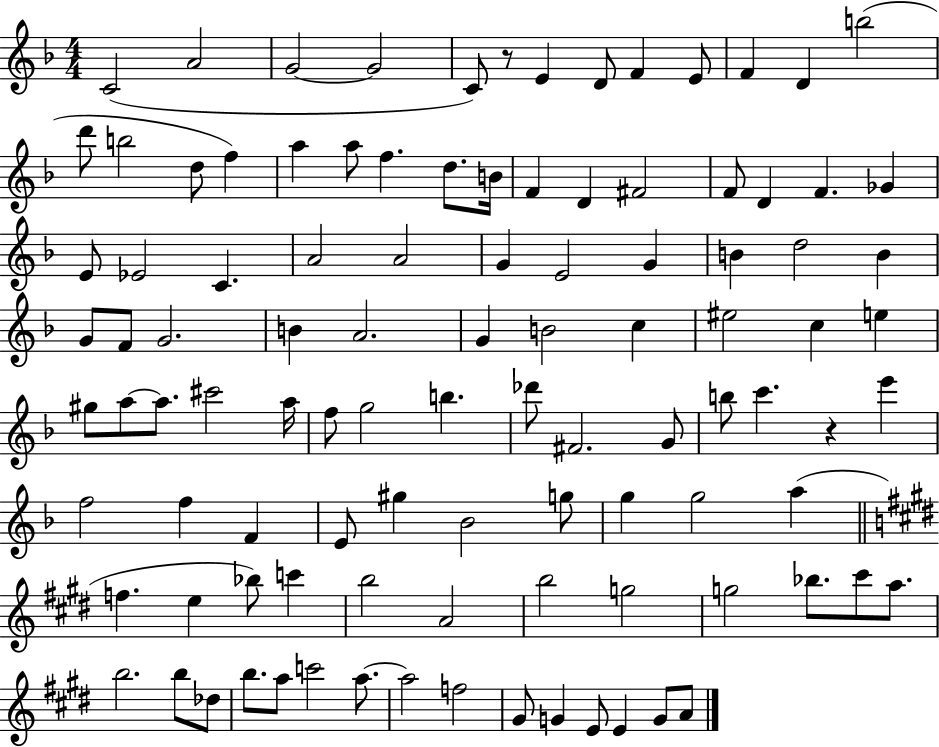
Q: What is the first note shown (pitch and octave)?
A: C4